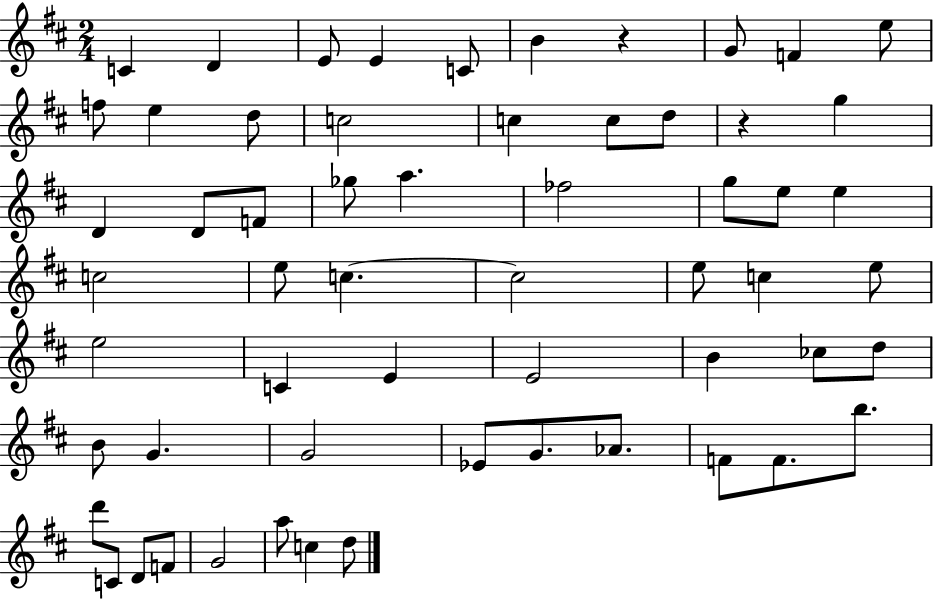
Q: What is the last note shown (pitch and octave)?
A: D5